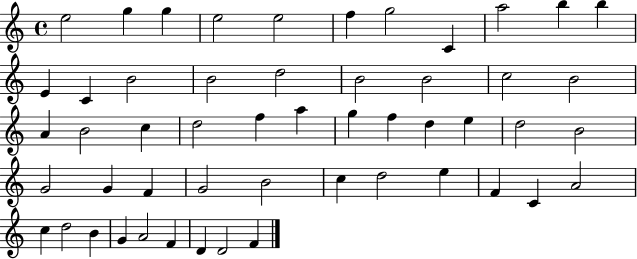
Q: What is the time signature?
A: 4/4